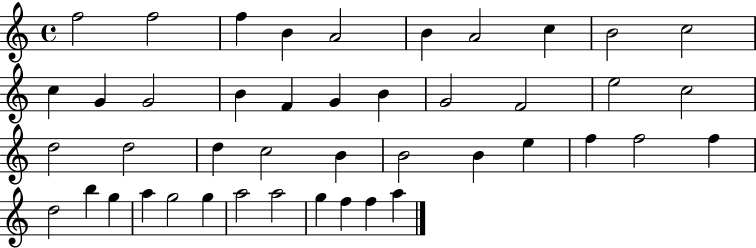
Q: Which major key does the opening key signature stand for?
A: C major